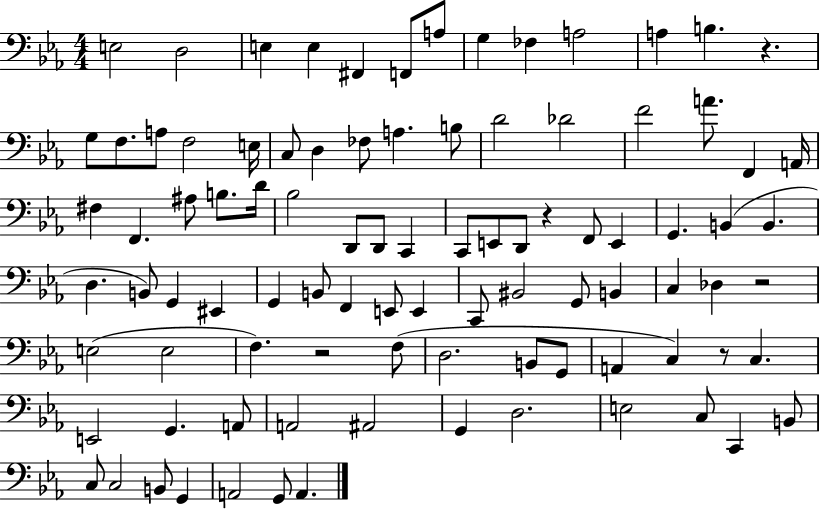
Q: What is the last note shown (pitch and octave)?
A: A2